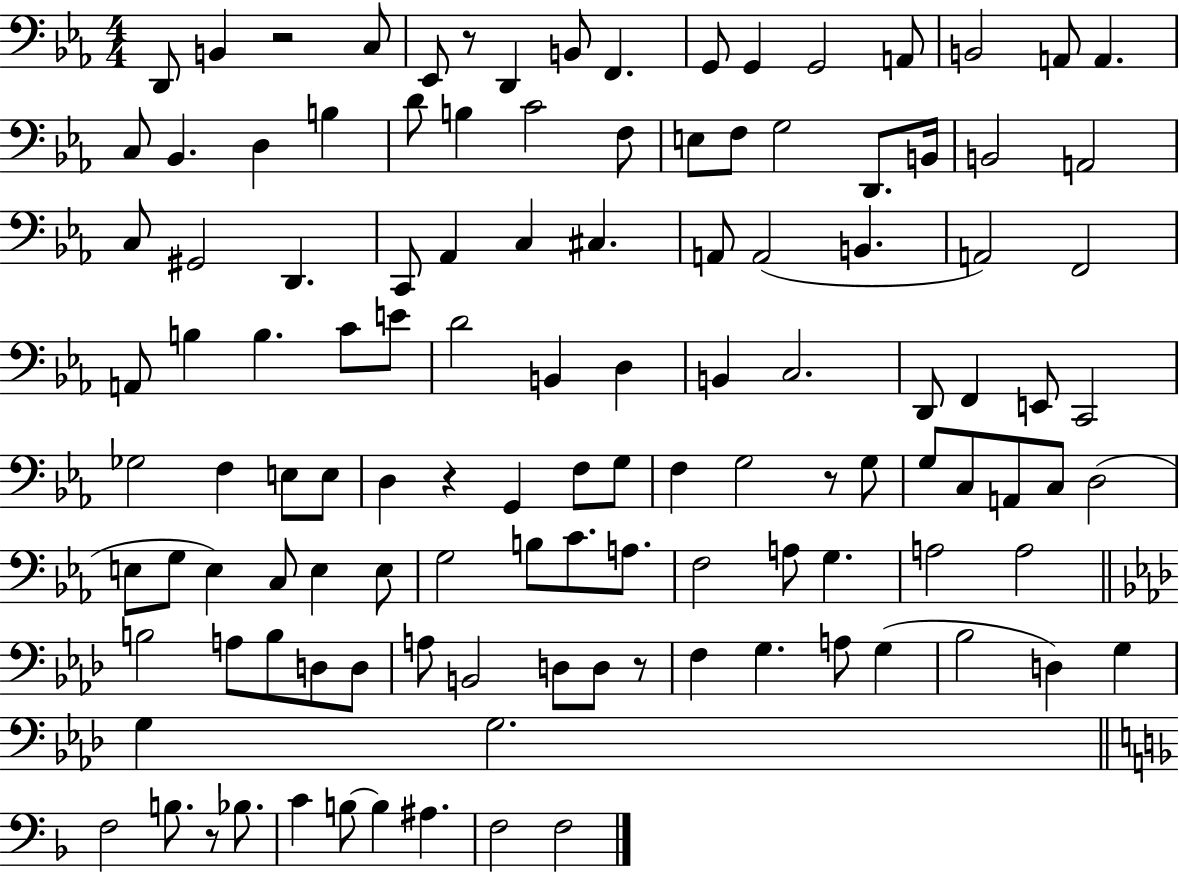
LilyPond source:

{
  \clef bass
  \numericTimeSignature
  \time 4/4
  \key ees \major
  d,8 b,4 r2 c8 | ees,8 r8 d,4 b,8 f,4. | g,8 g,4 g,2 a,8 | b,2 a,8 a,4. | \break c8 bes,4. d4 b4 | d'8 b4 c'2 f8 | e8 f8 g2 d,8. b,16 | b,2 a,2 | \break c8 gis,2 d,4. | c,8 aes,4 c4 cis4. | a,8 a,2( b,4. | a,2) f,2 | \break a,8 b4 b4. c'8 e'8 | d'2 b,4 d4 | b,4 c2. | d,8 f,4 e,8 c,2 | \break ges2 f4 e8 e8 | d4 r4 g,4 f8 g8 | f4 g2 r8 g8 | g8 c8 a,8 c8 d2( | \break e8 g8 e4) c8 e4 e8 | g2 b8 c'8. a8. | f2 a8 g4. | a2 a2 | \break \bar "||" \break \key f \minor b2 a8 b8 d8 d8 | a8 b,2 d8 d8 r8 | f4 g4. a8 g4( | bes2 d4) g4 | \break g4 g2. | \bar "||" \break \key d \minor f2 b8. r8 bes8. | c'4 b8~ b4 ais4. | f2 f2 | \bar "|."
}